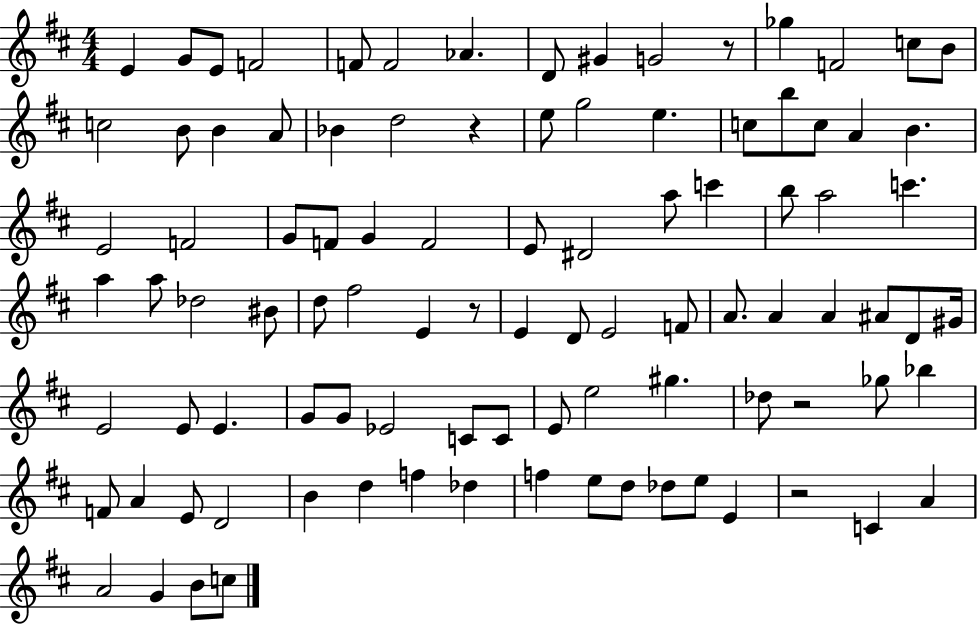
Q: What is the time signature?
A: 4/4